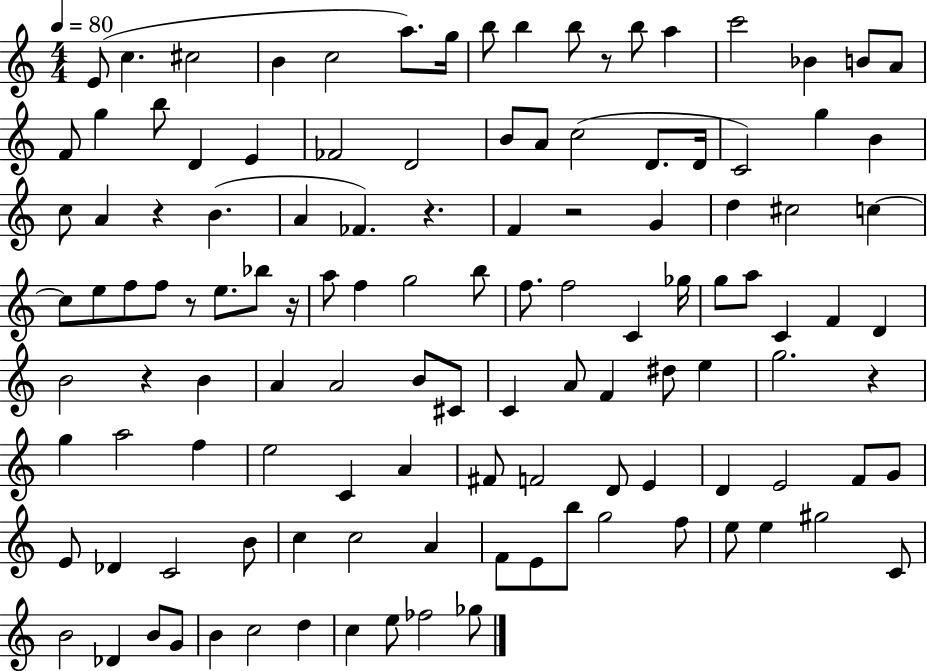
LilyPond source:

{
  \clef treble
  \numericTimeSignature
  \time 4/4
  \key c \major
  \tempo 4 = 80
  e'8( c''4. cis''2 | b'4 c''2 a''8.) g''16 | b''8 b''4 b''8 r8 b''8 a''4 | c'''2 bes'4 b'8 a'8 | \break f'8 g''4 b''8 d'4 e'4 | fes'2 d'2 | b'8 a'8 c''2( d'8. d'16 | c'2) g''4 b'4 | \break c''8 a'4 r4 b'4.( | a'4 fes'4.) r4. | f'4 r2 g'4 | d''4 cis''2 c''4~ | \break c''8 e''8 f''8 f''8 r8 e''8. bes''8 r16 | a''8 f''4 g''2 b''8 | f''8. f''2 c'4 ges''16 | g''8 a''8 c'4 f'4 d'4 | \break b'2 r4 b'4 | a'4 a'2 b'8 cis'8 | c'4 a'8 f'4 dis''8 e''4 | g''2. r4 | \break g''4 a''2 f''4 | e''2 c'4 a'4 | fis'8 f'2 d'8 e'4 | d'4 e'2 f'8 g'8 | \break e'8 des'4 c'2 b'8 | c''4 c''2 a'4 | f'8 e'8 b''8 g''2 f''8 | e''8 e''4 gis''2 c'8 | \break b'2 des'4 b'8 g'8 | b'4 c''2 d''4 | c''4 e''8 fes''2 ges''8 | \bar "|."
}